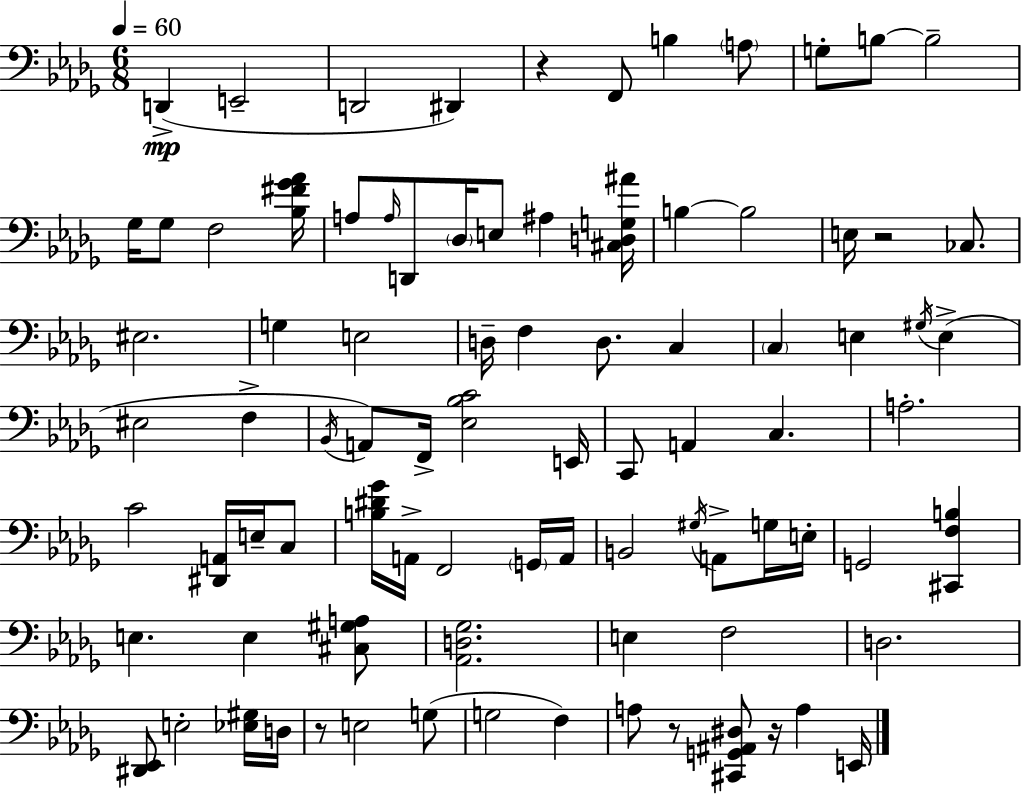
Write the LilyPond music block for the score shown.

{
  \clef bass
  \numericTimeSignature
  \time 6/8
  \key bes \minor
  \tempo 4 = 60
  d,4->(\mp e,2-- | d,2 dis,4) | r4 f,8 b4 \parenthesize a8 | g8-. b8~ b2-- | \break ges16 ges8 f2 <bes fis' ges' aes'>16 | a8 \grace { a16 } d,8 \parenthesize des16 e8 ais4 <cis d g ais'>16 | b4~ b2 | e16 r2 ces8. | \break eis2. | g4 e2 | d16-- f4 d8. c4 | \parenthesize c4 e4 \acciaccatura { gis16 } e4->( | \break eis2 f4-> | \acciaccatura { bes,16 } a,8) f,16-> <ees bes c'>2 e,16 | c,8 a,4 c4. | a2.-. | \break c'2 <dis, a,>16 e16-- c8 | <b dis' ges'>16 a,16-> f,2 \parenthesize g,16 a,16 | b,2 \acciaccatura { gis16 } a,8-> g16 e16-. | g,2 <cis, f b>4 | \break e4. e4 <cis gis a>8 | <aes, d ges>2. | e4 f2 | d2. | \break <dis, ees,>8 e2-. <ees gis>16 d16 | r8 e2 g8( | g2 f4) | a8 r8 <cis, g, ais, dis>8 r16 a4 e,16 | \break \bar "|."
}